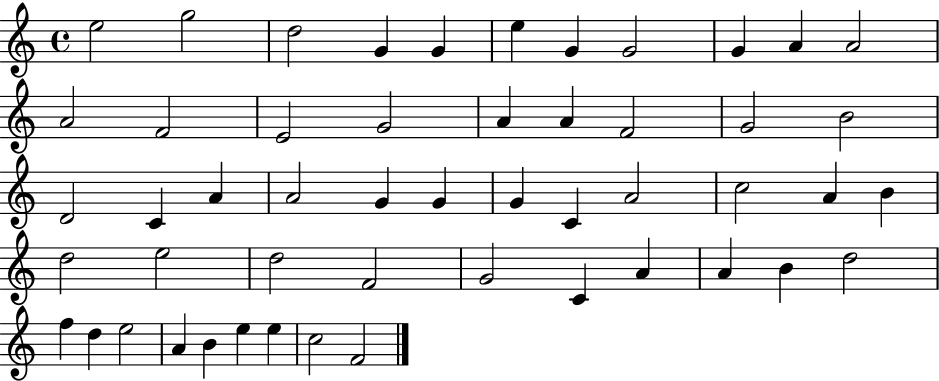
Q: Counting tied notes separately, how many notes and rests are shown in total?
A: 51